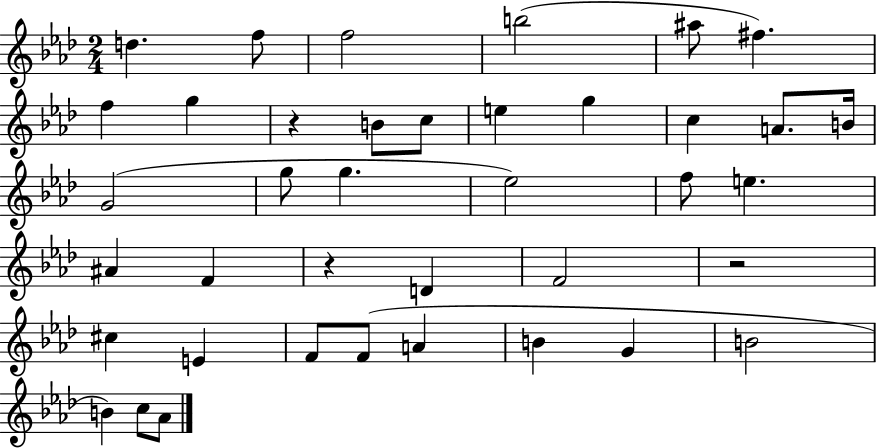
X:1
T:
M:2/4
L:1/8
K:Ab
=d3 f | f4 | (=b4 | ^a ^f3) |
f2 g2 | z2 =B c | =e2 g2 | c2 =A3/2 =B/2 |
(G4 | g g3 | e4) | f =e3 |
^A2 F2 | z2 =D2 | F4 | z4 |
^c2 =E2 | F (F =A2 | =B2 G2 | =B4 |
=B2) c A |]